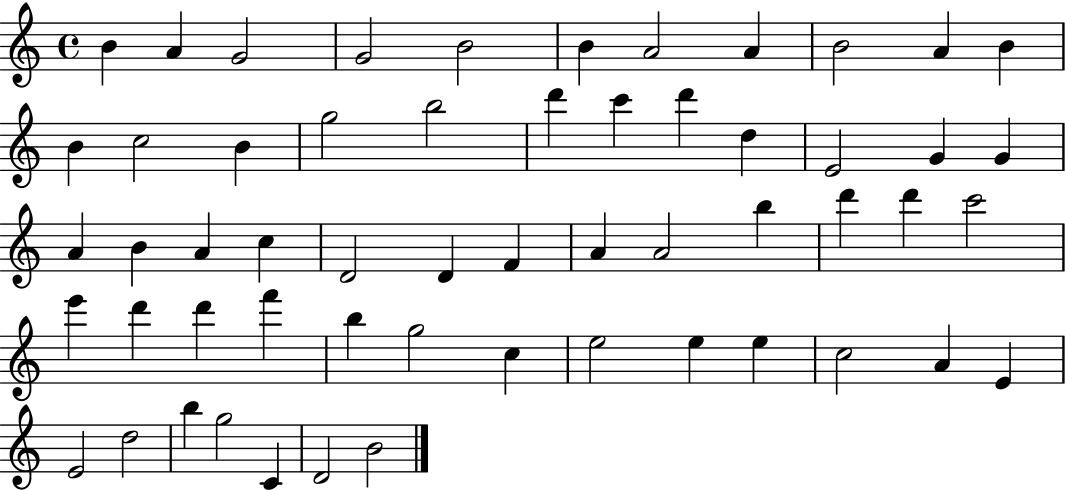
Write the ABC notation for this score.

X:1
T:
M:C
L:1/8
K:C
B2 A2 G4 | G4 B4 | B2 A4 A2 | B4 A2 B2 |
B2 c4 B2 | g4 b4 | d'2 c'2 d'2 d2 | E4 G2 G2 |
A2 B2 A2 c2 | D4 D2 F2 | A2 A4 b2 | d'2 d'2 c'4 |
e'2 d'2 d'2 f'2 | b2 g4 c2 | e4 e2 e2 | c4 A2 E2 |
E4 d4 | b2 g4 C2 | D4 B4 |]